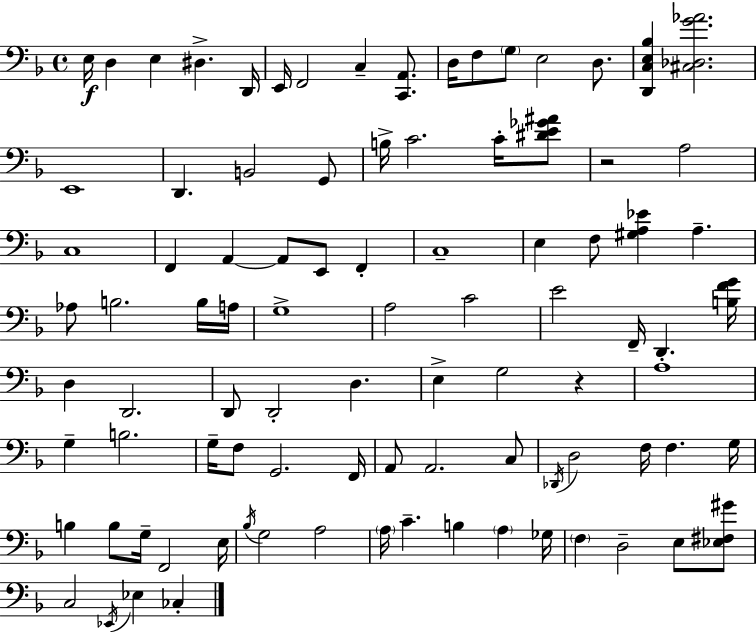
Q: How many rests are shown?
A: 2